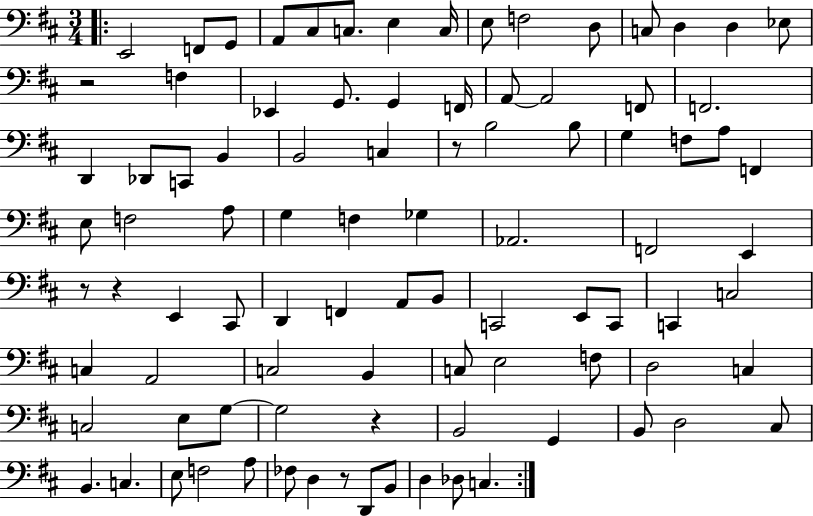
X:1
T:
M:3/4
L:1/8
K:D clef=bass
|: E,,4 =F,, G,, | A,, C, =C,3/2 E,2 =C,/2 | E, =F,4 D, | =C, D,2 D,2 _E, |
z4 =F,2 | _E,,2 G,,3/2 G,,2 =F,,/2 | A,,- A,,4 =F,, | =F,,6 |
D,,2 _D,, =C,, B,,2 | B,,4 =C,2 | z B,4 B, | G,2 =F, A, =F,,2 |
E, =F,4 A, | G,2 =F,2 _G,2 | _A,,6 | =F,,4 E,,2 |
z z2 E,,2 C,, | D,,2 =F,,2 A,, B,, | =C,,4 E,, =C,, | =C,,2 =C,4 |
=C,2 A,,4 | =C,4 B,,2 | =C, E,4 =F, | D,4 =C,2 |
=C,4 E, G,- | G,4 z2 | B,,4 G,,2 | B,, D,4 C, |
B,,3 =C,3 | E, =F,4 A, | _F, D,2 z D,, B,, | D,2 _D, =C,3 :|